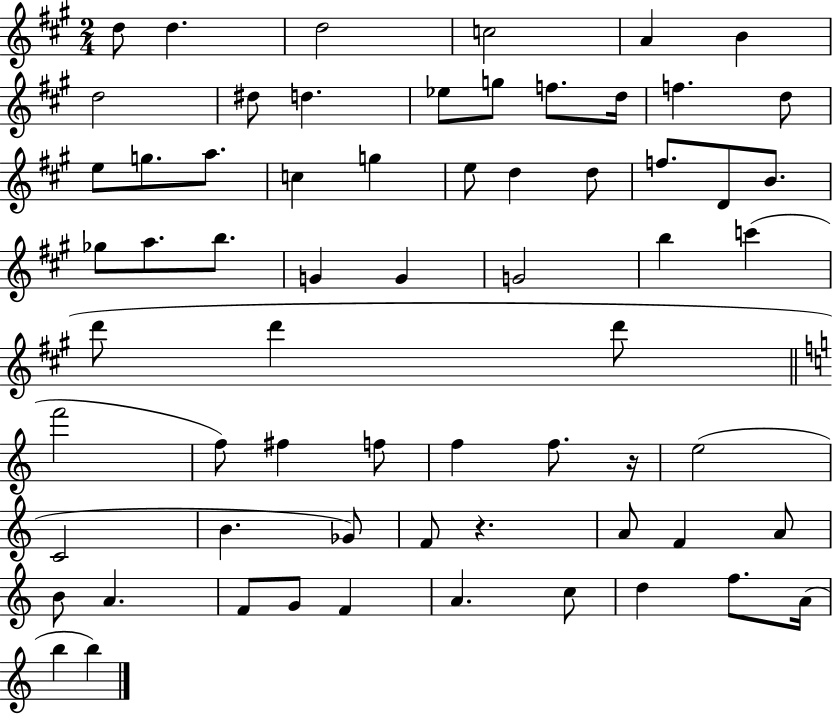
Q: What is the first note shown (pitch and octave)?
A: D5